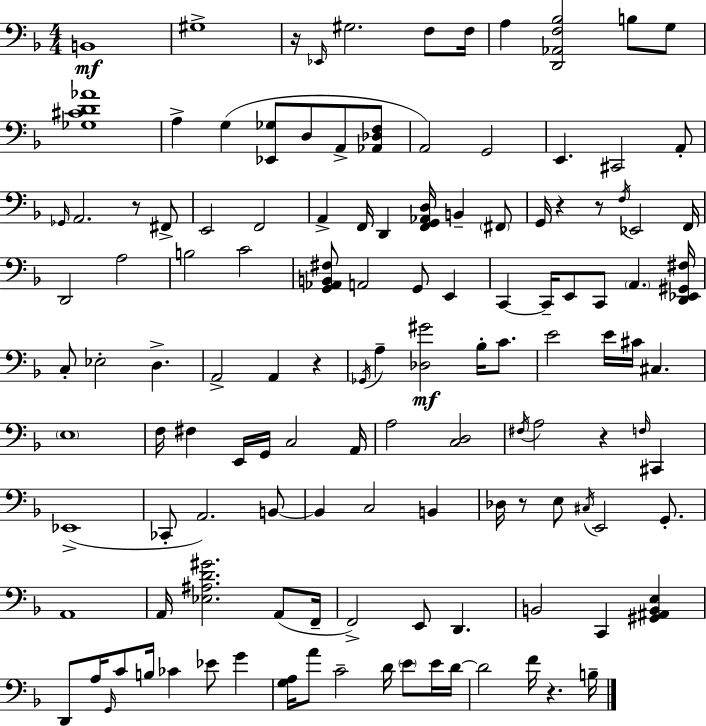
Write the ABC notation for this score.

X:1
T:
M:4/4
L:1/8
K:Dm clef=bass
!mf!=B,,8 | !accent!^G,8 | z/2 {_E,,/2} ^G,6 F, F,/2 | A,2 [D,,_A,,F,B,]4 =B, G, |
[_G,^CD_A]8 | !accent!A,2 (G,2 [_E,,_G,] D, !accent!A,, [_A,,_D,F,] | A,,4) G,,4 | E,,3 ^C,,4 .A,, |
{_G,,/2} A,,6 z !accent!^F,, | E,,4 F,,4 | !accent!A,,2 F,,/2 D,,2 [F,,G,,_A,,D,]/2 !tenuto!=B,,2 ^F,, | G,,/2 z2 z {/F,/2} _E,,4 F,,/2 |
D,,4 A,4 | =B,4 C4 | [G,,_A,,=B,,^F,] =A,,4 G,, E,,2 | C,,2- !tenuto!C,,/2 E,, C,, A,,3 [D,,_E,,^G,,^F,]/2 |
.C, ._E,4 !accent!D,3 | !accent!A,,4 A,,2 z2 | {/_G,,/2} !tenuto!A,2 !mf![_D,^G]4 .B,/2 C3/2 | E4 E/2 ^C/2 ^C,3 |
E,8 | F,/2 ^F,2 E,,/2 G,,/2 C,4 A,,/2 | A,4 [C,D,]4 | {/^F,/2} A,4 z2 {=F,/2} ^C,,2 |
(!accent!_E,,8 | ._C,, A,,6) =B,,- | =B,,2 C,4 =B,,2 | _D,/2 z E, {/^C,/2} E,,4 .G,,3/2 |
A,,8 | A,,/2 [_E,^A,D^G]6 (=A,, !tenuto!F,,/2 | !accent!F,,4) E,, D,,3 | =B,,4 C,,2 [^G,,^A,,=B,,E,]2 |
D,, A,/2 {G,,/2} C =B,/2 _C2 _E G2 | [G,A,]/2 A !tenuto!C4 D/2 E E/2 D/2- | D4 F/2 z3 !tenuto!=B,/2 |]